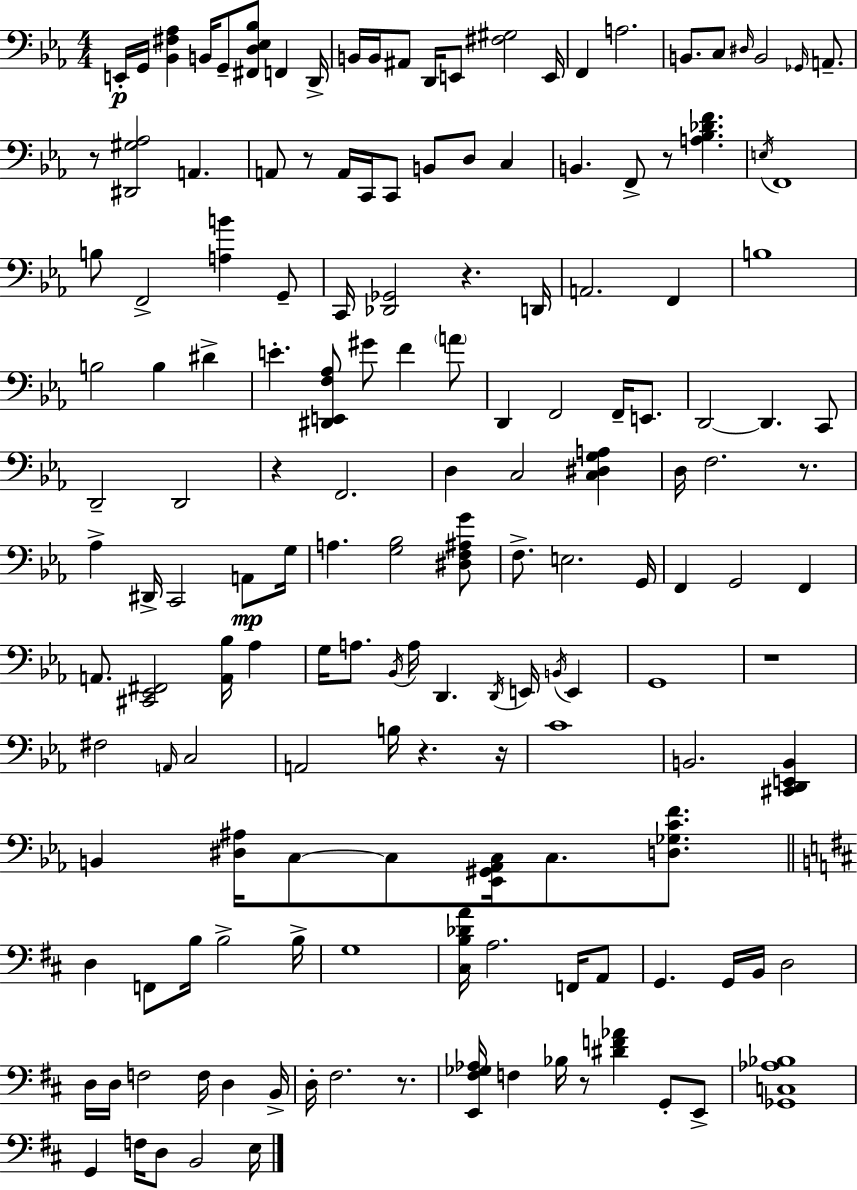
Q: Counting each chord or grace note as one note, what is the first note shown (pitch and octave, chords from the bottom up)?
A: E2